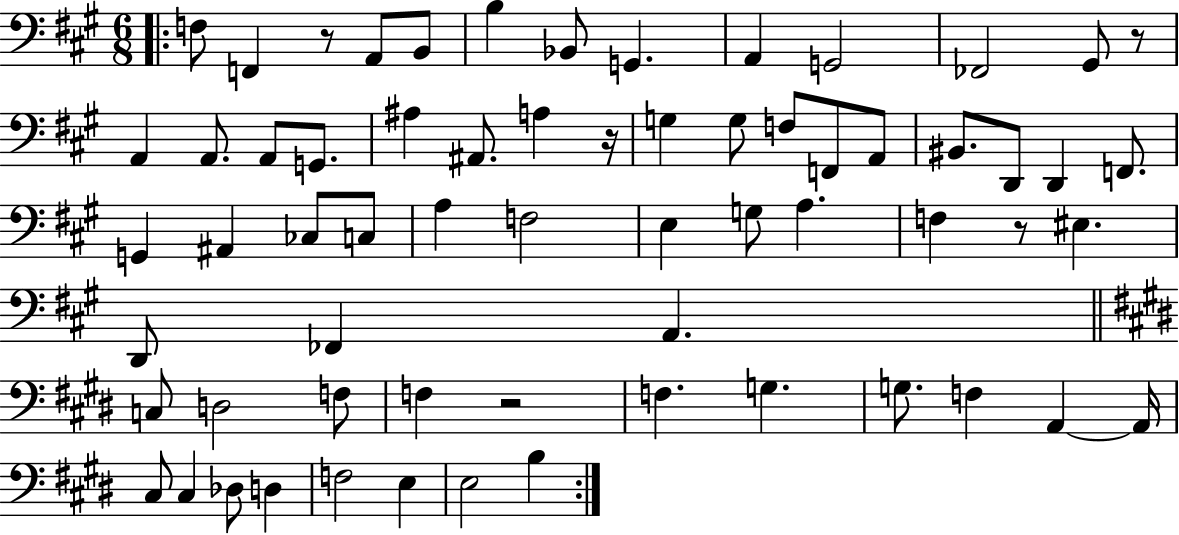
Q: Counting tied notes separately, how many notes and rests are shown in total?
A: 64